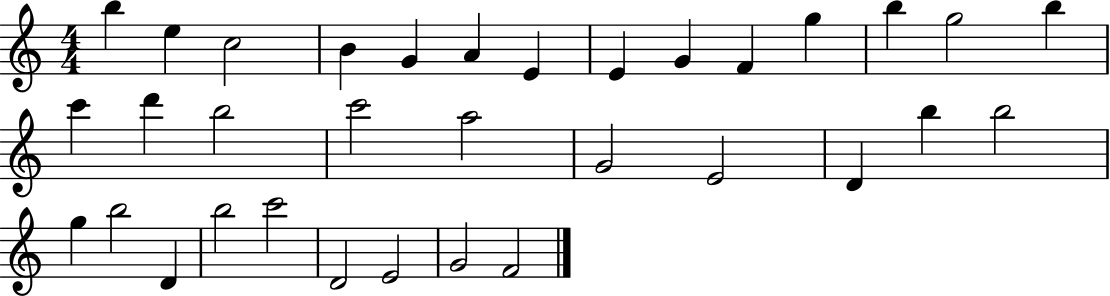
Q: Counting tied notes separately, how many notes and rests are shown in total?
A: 33